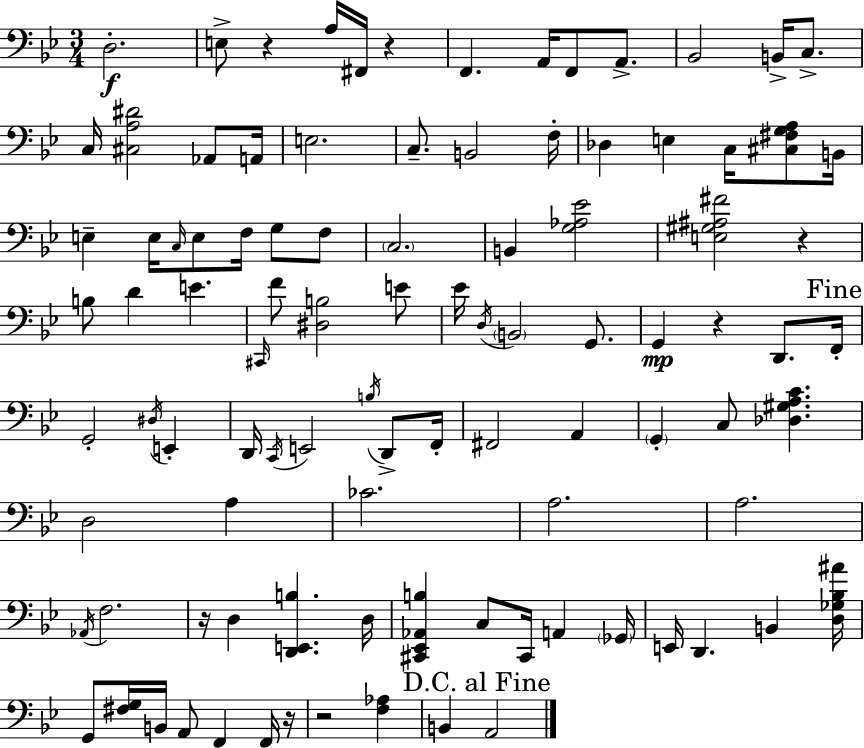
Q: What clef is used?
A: bass